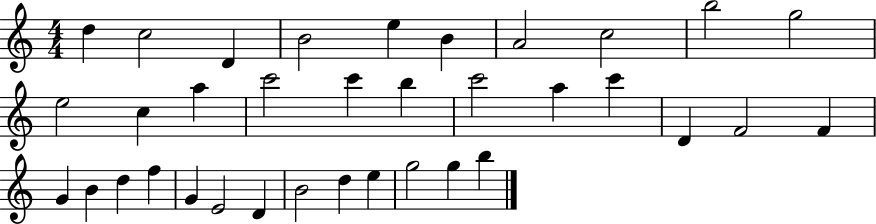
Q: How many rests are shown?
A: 0